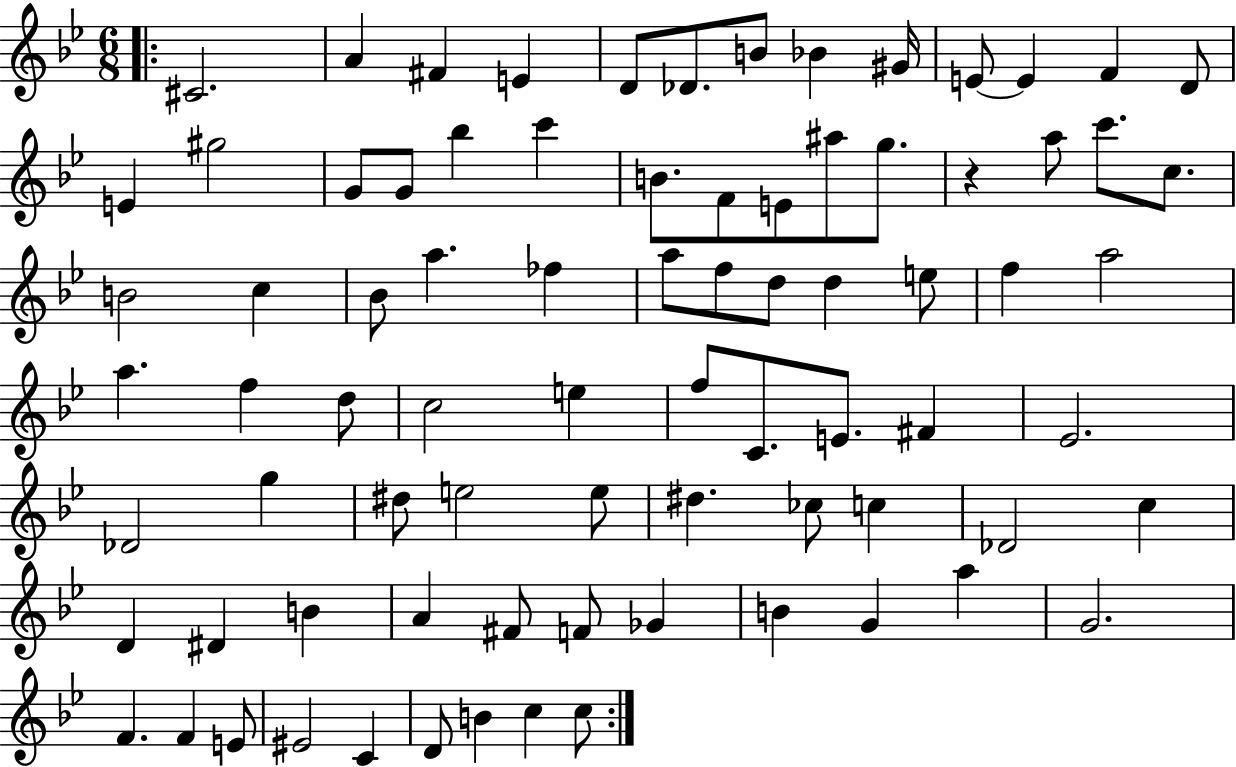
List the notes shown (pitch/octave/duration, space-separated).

C#4/h. A4/q F#4/q E4/q D4/e Db4/e. B4/e Bb4/q G#4/s E4/e E4/q F4/q D4/e E4/q G#5/h G4/e G4/e Bb5/q C6/q B4/e. F4/e E4/e A#5/e G5/e. R/q A5/e C6/e. C5/e. B4/h C5/q Bb4/e A5/q. Fb5/q A5/e F5/e D5/e D5/q E5/e F5/q A5/h A5/q. F5/q D5/e C5/h E5/q F5/e C4/e. E4/e. F#4/q Eb4/h. Db4/h G5/q D#5/e E5/h E5/e D#5/q. Cb5/e C5/q Db4/h C5/q D4/q D#4/q B4/q A4/q F#4/e F4/e Gb4/q B4/q G4/q A5/q G4/h. F4/q. F4/q E4/e E#4/h C4/q D4/e B4/q C5/q C5/e